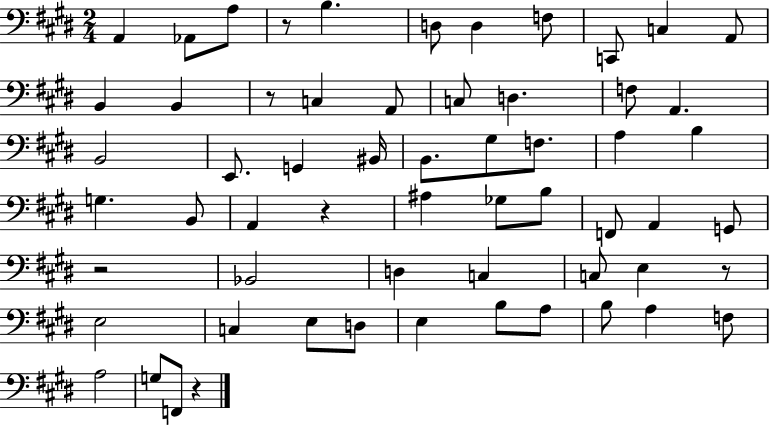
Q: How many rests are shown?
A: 6